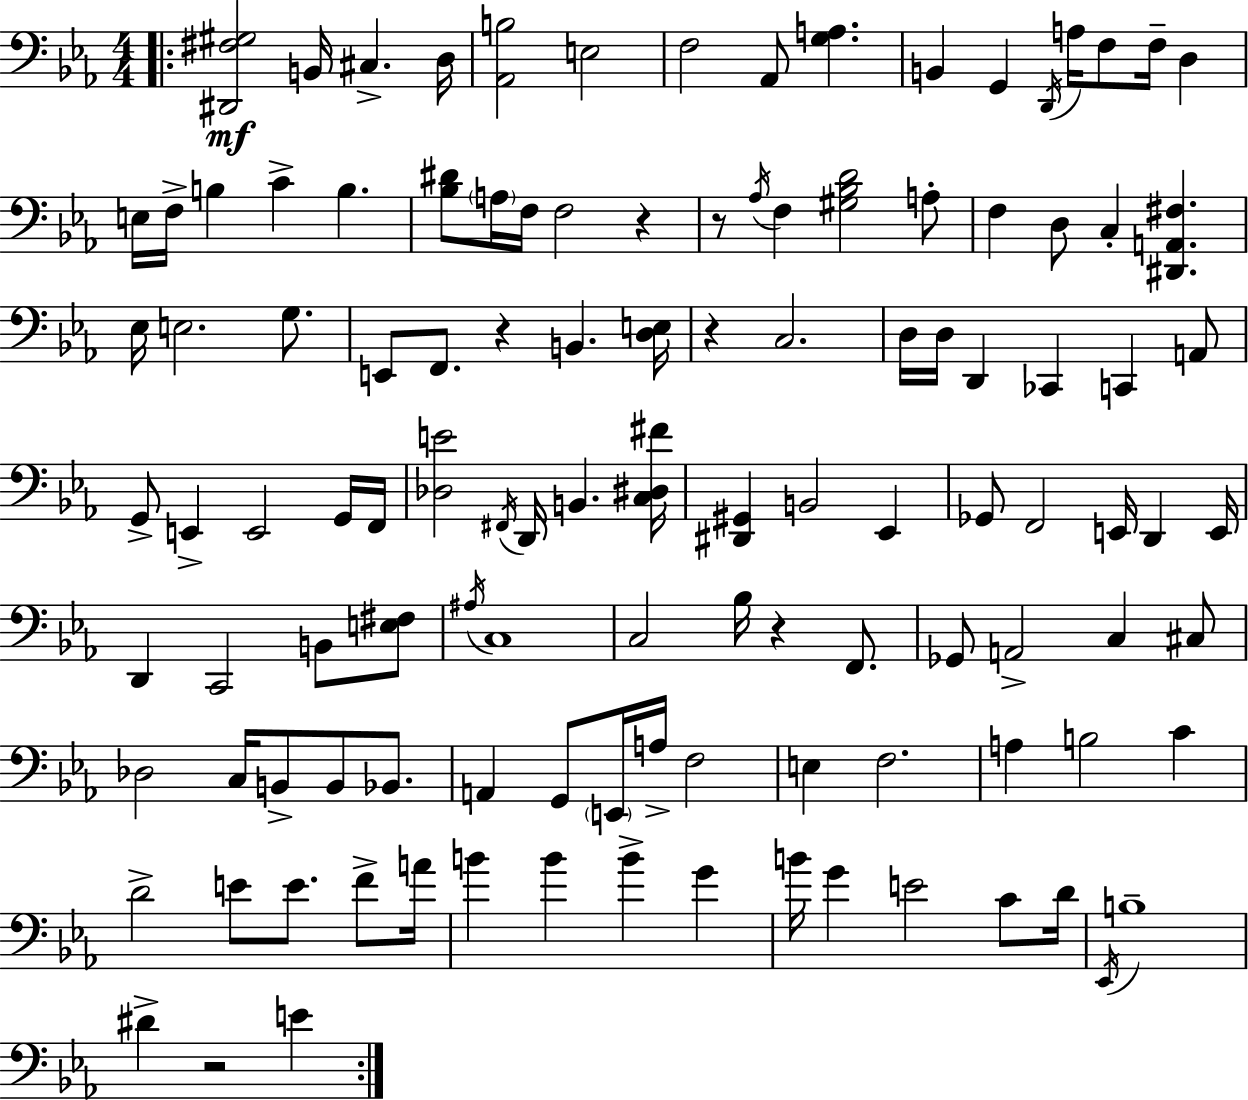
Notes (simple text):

[D#2,F#3,G#3]/h B2/s C#3/q. D3/s [Ab2,B3]/h E3/h F3/h Ab2/e [G3,A3]/q. B2/q G2/q {D2/s} A3/s F3/e F3/s D3/q E3/s F3/s B3/q C4/q B3/q. [Bb3,D#4]/e A3/s F3/s F3/h R/q R/e {Ab3/s} F3/q [G#3,Bb3,D4]/h A3/e F3/q D3/e C3/q [D#2,A2,F#3]/q. Eb3/s E3/h. G3/e. E2/e F2/e. R/q B2/q. [D3,E3]/s R/q C3/h. D3/s D3/s D2/q Cb2/q C2/q A2/e G2/e E2/q E2/h G2/s F2/s [Db3,E4]/h {F#2/s} D2/s B2/q. [C3,D#3,F#4]/s [D#2,G#2]/q B2/h Eb2/q Gb2/e F2/h E2/s D2/q E2/s D2/q C2/h B2/e [E3,F#3]/e {A#3/s} C3/w C3/h Bb3/s R/q F2/e. Gb2/e A2/h C3/q C#3/e Db3/h C3/s B2/e B2/e Bb2/e. A2/q G2/e E2/s A3/s F3/h E3/q F3/h. A3/q B3/h C4/q D4/h E4/e E4/e. F4/e A4/s B4/q B4/q B4/q G4/q B4/s G4/q E4/h C4/e D4/s {Eb2/s} B3/w D#4/q R/h E4/q